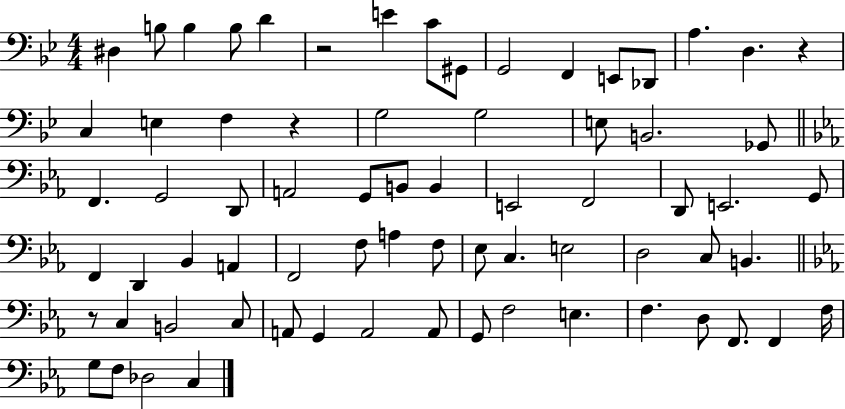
X:1
T:
M:4/4
L:1/8
K:Bb clef=bass
^D,2 =B, =B,2 =B, =D2 | z4 =E2 C ^G,, | G,,4 F,,2 =E,, _D,, | A,3 D,3 z2 |
C,2 =E,2 F,2 z2 | G,4 G,4 | =E, =B,,6 _G,, ||
K:Eb clef=bass
F,,3 G,,4 D,, | =A,,4 G,, =B,, =B,,2 | =E,,4 F,,4 | D,, =E,,6 G,, |
F,,2 D,,2 B,,2 =A,,2 | F,,4 F, =A,2 F, | E, C,3 =E,4 | D,4 C, =B,,3 ||
K:Cm clef=bass
z C,2 =B,,4 C, | =A,, G,,2 =A,,4 =A,, | G,, F,4 =E,3 | F,3 D, F,,3/2 F,,2 F,/2 |
G, F, _D,4 C,2 |]